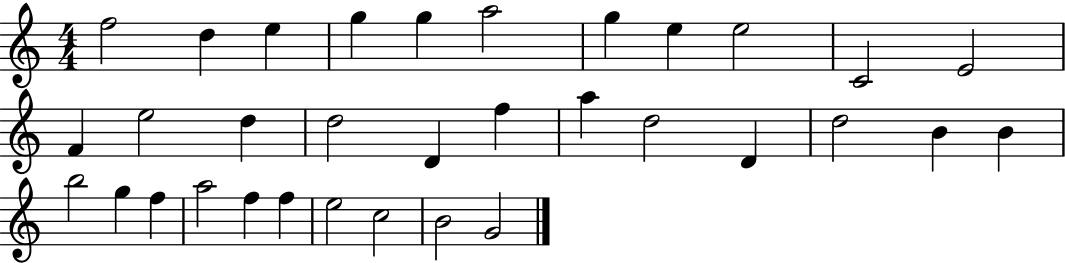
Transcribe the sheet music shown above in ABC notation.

X:1
T:
M:4/4
L:1/8
K:C
f4 d2 e2 | g2 g2 a4 | g2 e2 e4 | C4 E4 |
F2 e4 d2 | d4 D2 f2 | a2 d4 D2 | d4 B2 B2 |
b4 g2 f2 | a4 f2 f2 | e4 c4 | B4 G4 |]